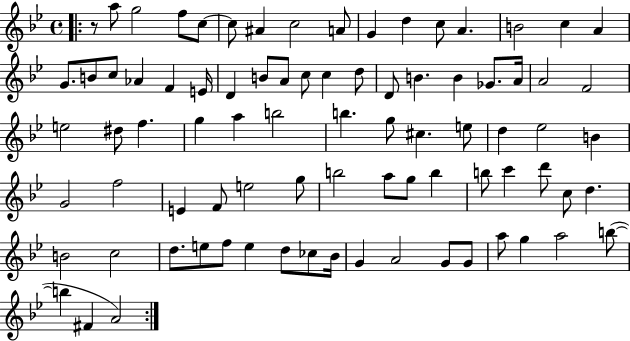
R/e A5/e G5/h F5/e C5/e C5/e A#4/q C5/h A4/e G4/q D5/q C5/e A4/q. B4/h C5/q A4/q G4/e. B4/e C5/e Ab4/q F4/q E4/s D4/q B4/e A4/e C5/e C5/q D5/e D4/e B4/q. B4/q Gb4/e. A4/s A4/h F4/h E5/h D#5/e F5/q. G5/q A5/q B5/h B5/q. G5/e C#5/q. E5/e D5/q Eb5/h B4/q G4/h F5/h E4/q F4/e E5/h G5/e B5/h A5/e G5/e B5/q B5/e C6/q D6/e C5/e D5/q. B4/h C5/h D5/e. E5/e F5/e E5/q D5/e Cb5/e Bb4/s G4/q A4/h G4/e G4/e A5/e G5/q A5/h B5/e B5/q F#4/q A4/h